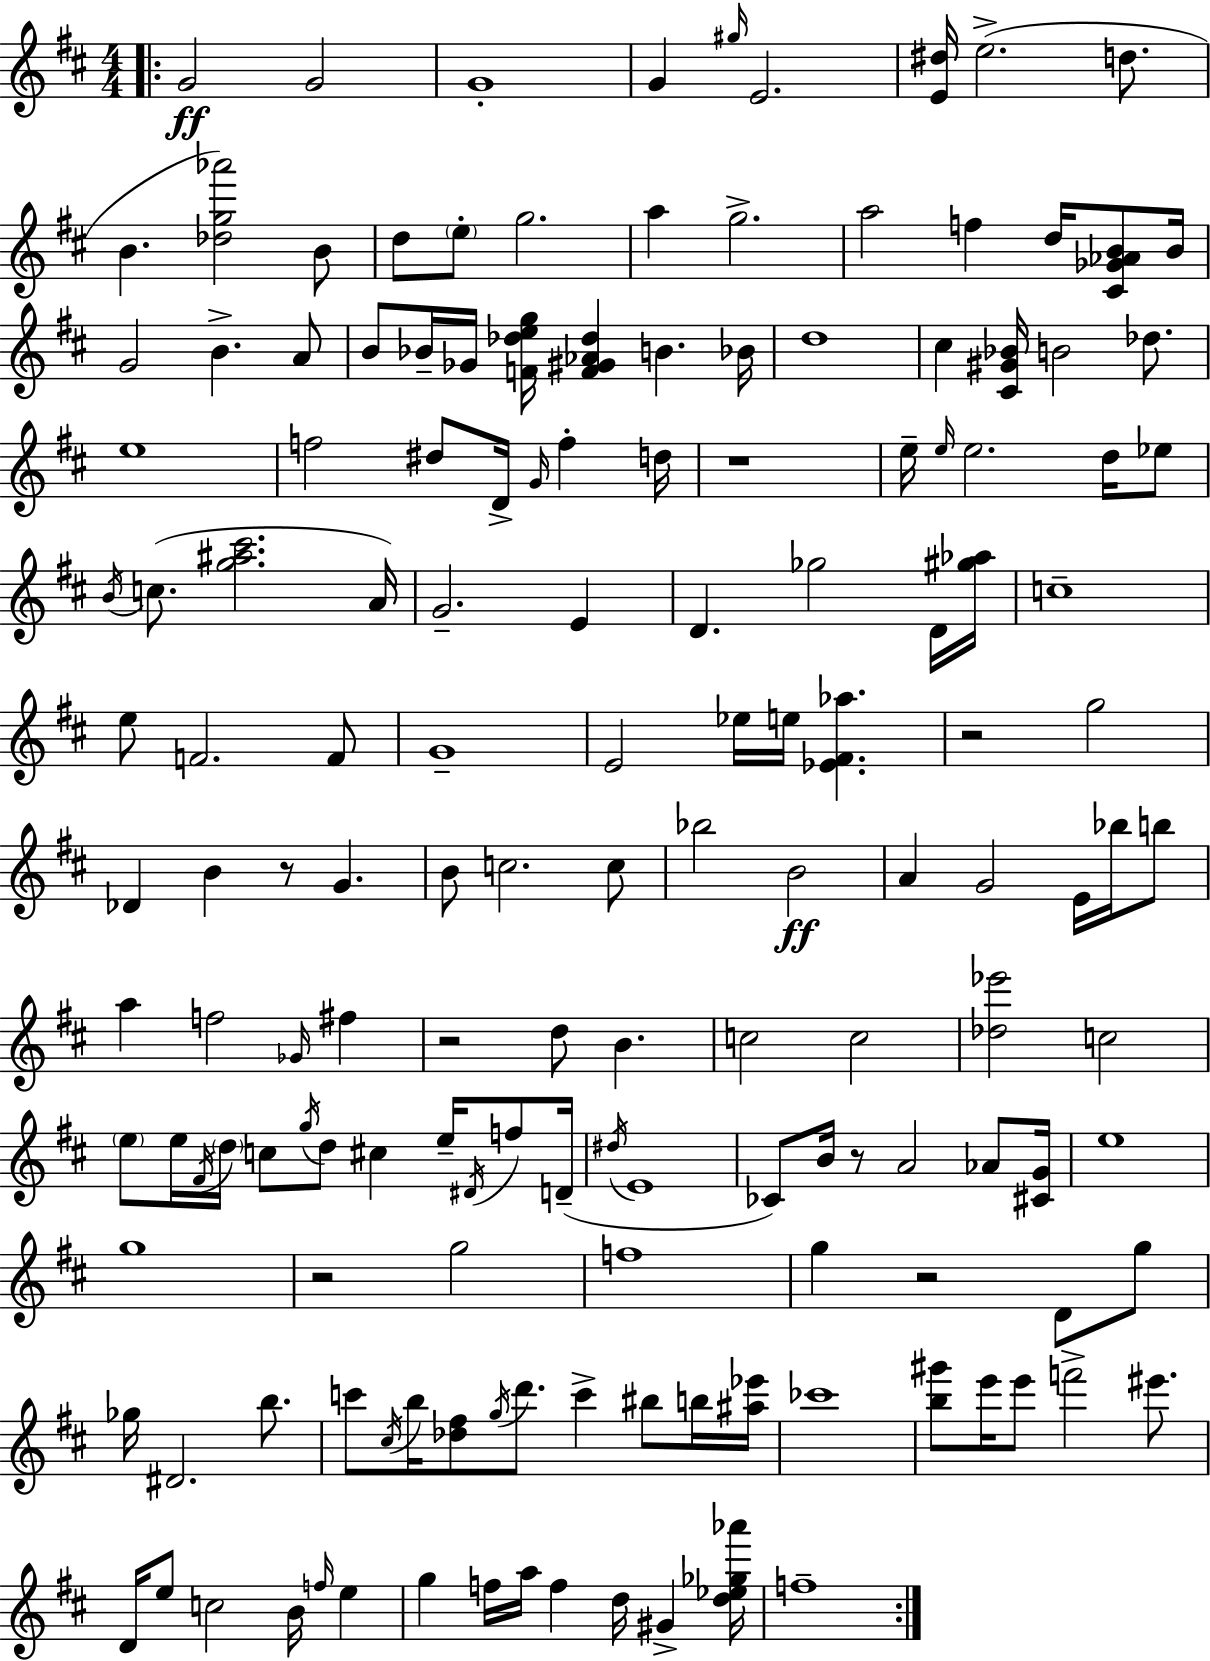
G4/h G4/h G4/w G4/q {G#5/s} E4/h. [E4,D#5]/s E5/h. D5/e. B4/q. [Db5,G5,Ab6]/h B4/e D5/e E5/e G5/h. A5/q G5/h. A5/h F5/q D5/s [C#4,Gb4,Ab4,B4]/e B4/s G4/h B4/q. A4/e B4/e Bb4/s Gb4/s [F4,Db5,E5,G5]/s [F4,G#4,Ab4,Db5]/q B4/q. Bb4/s D5/w C#5/q [C#4,G#4,Bb4]/s B4/h Db5/e. E5/w F5/h D#5/e D4/s {G4/s} F5/q D5/s R/w E5/s {E5/s} E5/h. D5/s Eb5/e {B4/s} C5/e. [G5,A#5,C#6]/h. A4/s G4/h. E4/q D4/q. Gb5/h D4/s [G#5,Ab5]/s C5/w E5/e F4/h. F4/e G4/w E4/h Eb5/s E5/s [Eb4,F#4,Ab5]/q. R/h G5/h Db4/q B4/q R/e G4/q. B4/e C5/h. C5/e Bb5/h B4/h A4/q G4/h E4/s Bb5/s B5/e A5/q F5/h {Gb4/s} F#5/q R/h D5/e B4/q. C5/h C5/h [Db5,Eb6]/h C5/h E5/e E5/s {F#4/s} D5/s C5/e {G5/s} D5/e C#5/q E5/s {D#4/s} F5/e D4/s {D#5/s} E4/w Cb4/e B4/s R/e A4/h Ab4/e [C#4,G4]/s E5/w G5/w R/h G5/h F5/w G5/q R/h D4/e G5/e Gb5/s D#4/h. B5/e. C6/e {C#5/s} B5/s [Db5,F#5]/e {G5/s} D6/e. C6/q B#5/e B5/s [A#5,Eb6]/s Cb6/w [B5,G#6]/e E6/s E6/e F6/h E#6/e. D4/s E5/e C5/h B4/s {F5/s} E5/q G5/q F5/s A5/s F5/q D5/s G#4/q [D5,Eb5,Gb5,Ab6]/s F5/w